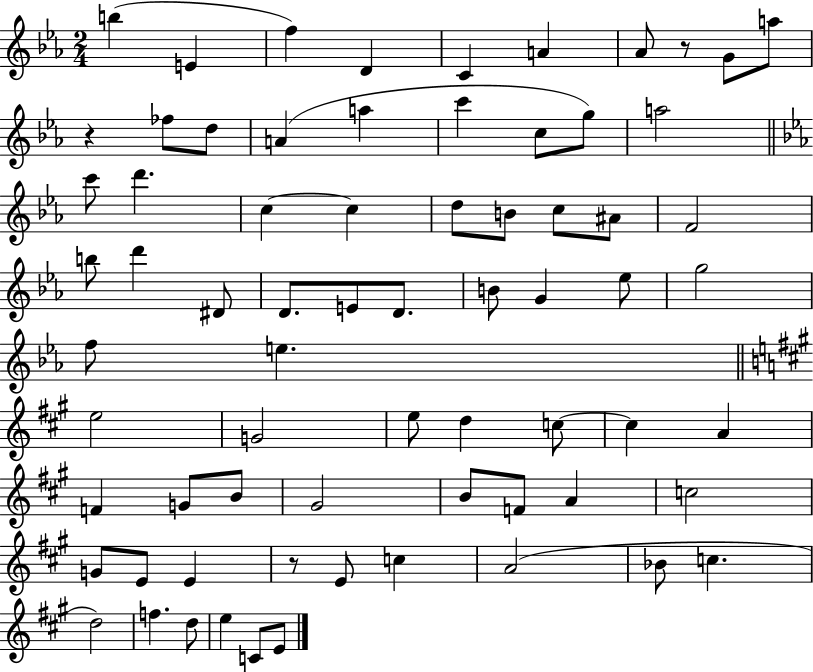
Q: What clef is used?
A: treble